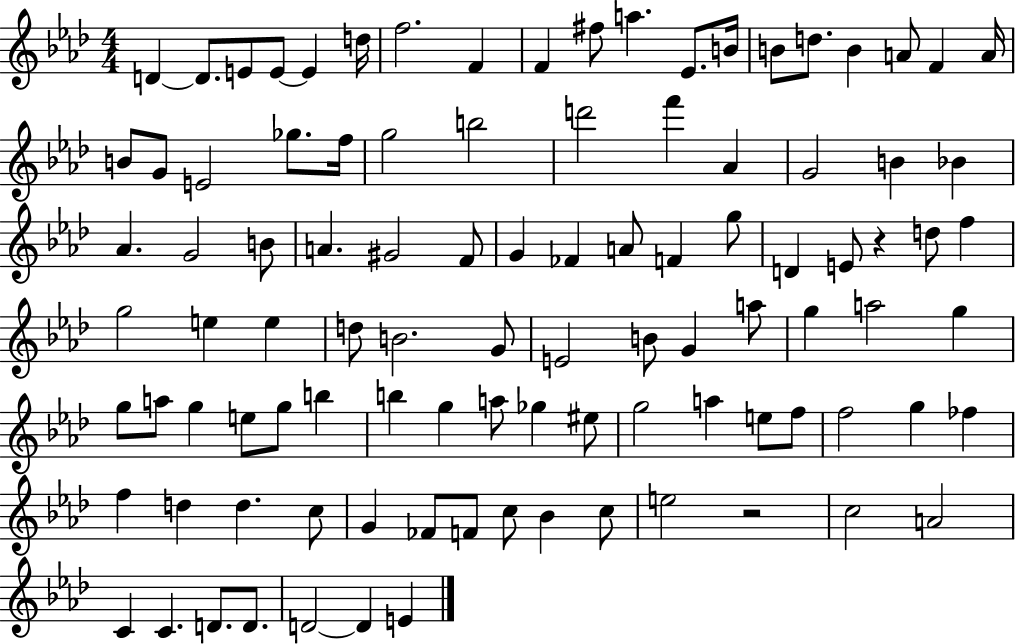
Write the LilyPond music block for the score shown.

{
  \clef treble
  \numericTimeSignature
  \time 4/4
  \key aes \major
  d'4~ d'8. e'8 e'8~ e'4 d''16 | f''2. f'4 | f'4 fis''8 a''4. ees'8. b'16 | b'8 d''8. b'4 a'8 f'4 a'16 | \break b'8 g'8 e'2 ges''8. f''16 | g''2 b''2 | d'''2 f'''4 aes'4 | g'2 b'4 bes'4 | \break aes'4. g'2 b'8 | a'4. gis'2 f'8 | g'4 fes'4 a'8 f'4 g''8 | d'4 e'8 r4 d''8 f''4 | \break g''2 e''4 e''4 | d''8 b'2. g'8 | e'2 b'8 g'4 a''8 | g''4 a''2 g''4 | \break g''8 a''8 g''4 e''8 g''8 b''4 | b''4 g''4 a''8 ges''4 eis''8 | g''2 a''4 e''8 f''8 | f''2 g''4 fes''4 | \break f''4 d''4 d''4. c''8 | g'4 fes'8 f'8 c''8 bes'4 c''8 | e''2 r2 | c''2 a'2 | \break c'4 c'4. d'8. d'8. | d'2~ d'4 e'4 | \bar "|."
}